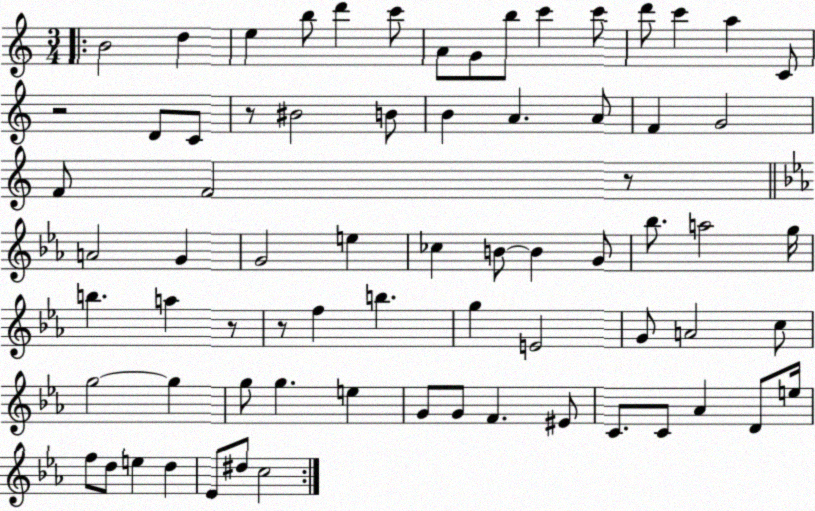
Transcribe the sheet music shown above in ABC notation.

X:1
T:
M:3/4
L:1/8
K:C
|: B4 d2 | e2 b d'2 c' | A G b c'2 c' | d' c'2 a2 C |
z4 D C | z ^B4 =B | B2 A3 A | F2 G4 |
F F4 z ||
K:Eb
=A4 G2 | G4 =e2 | _c2 =B- =B2 G | b3/2 =a4 g/2 |
=b3 =a2 z | z f2 =b3 | g2 =E4 | G =A4 c |
g4- g2 | g g3 =e2 | G G F3 ^E | C3/2 C A2 D =e/2 |
f d =e2 d2 | E ^d c4 :|